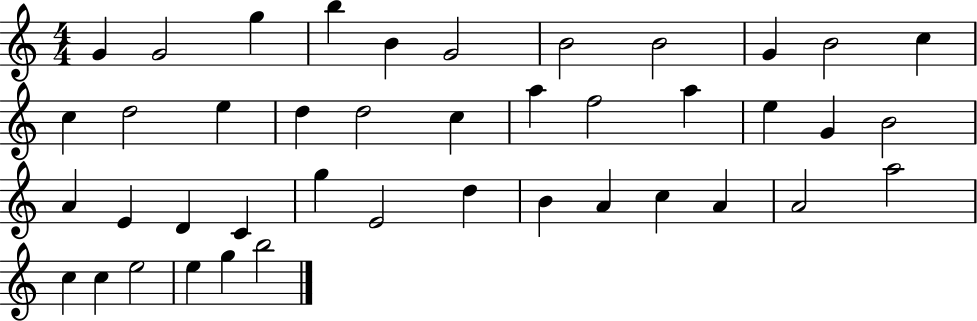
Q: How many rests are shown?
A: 0